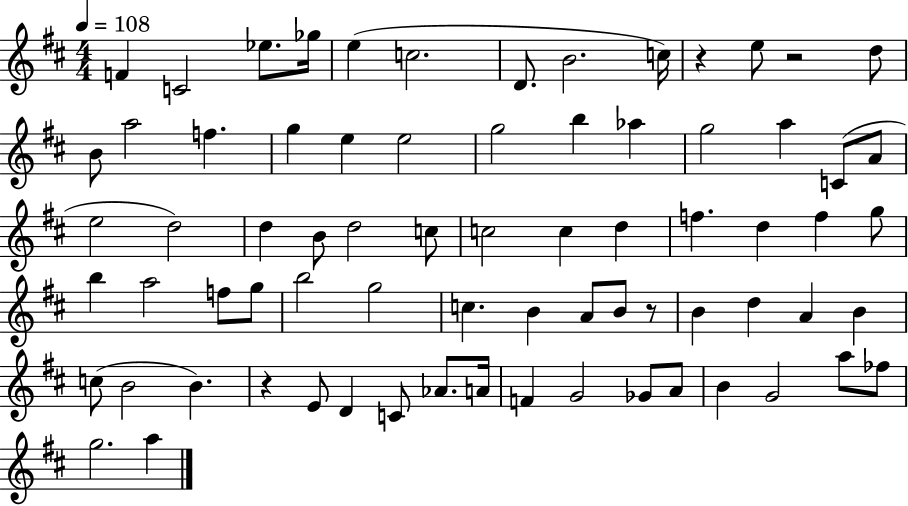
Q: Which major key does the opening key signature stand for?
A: D major